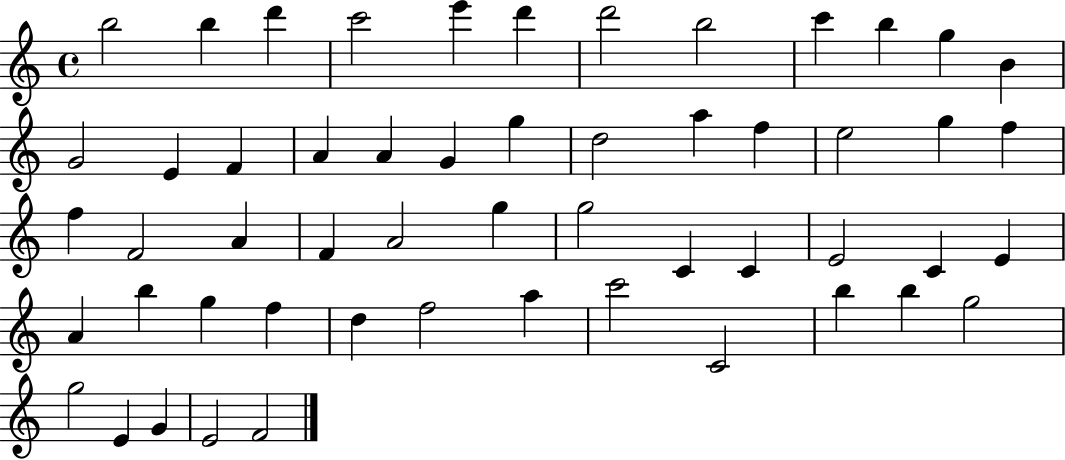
{
  \clef treble
  \time 4/4
  \defaultTimeSignature
  \key c \major
  b''2 b''4 d'''4 | c'''2 e'''4 d'''4 | d'''2 b''2 | c'''4 b''4 g''4 b'4 | \break g'2 e'4 f'4 | a'4 a'4 g'4 g''4 | d''2 a''4 f''4 | e''2 g''4 f''4 | \break f''4 f'2 a'4 | f'4 a'2 g''4 | g''2 c'4 c'4 | e'2 c'4 e'4 | \break a'4 b''4 g''4 f''4 | d''4 f''2 a''4 | c'''2 c'2 | b''4 b''4 g''2 | \break g''2 e'4 g'4 | e'2 f'2 | \bar "|."
}